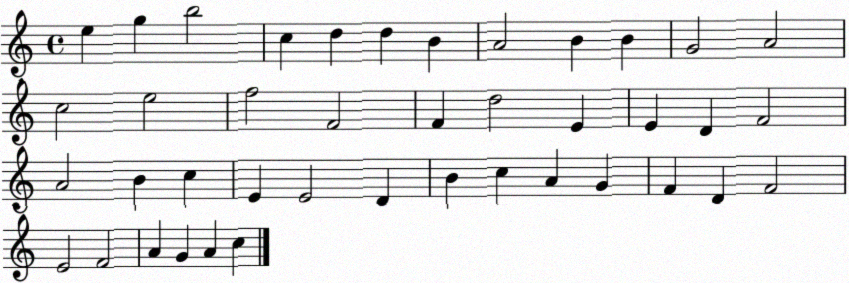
X:1
T:
M:C
L:1/8
K:C
e2 g2 b4 | c2 d2 d2 B2 | A4 B2 B2 | G4 A4 |
c4 e4 | f4 F4 | F2 d4 E2 | E2 D2 F4 |
A4 B2 c2 | E2 E4 D2 | B2 c2 A2 G2 | F2 D2 F4 |
E4 F4 | A2 G2 A2 c2 |]